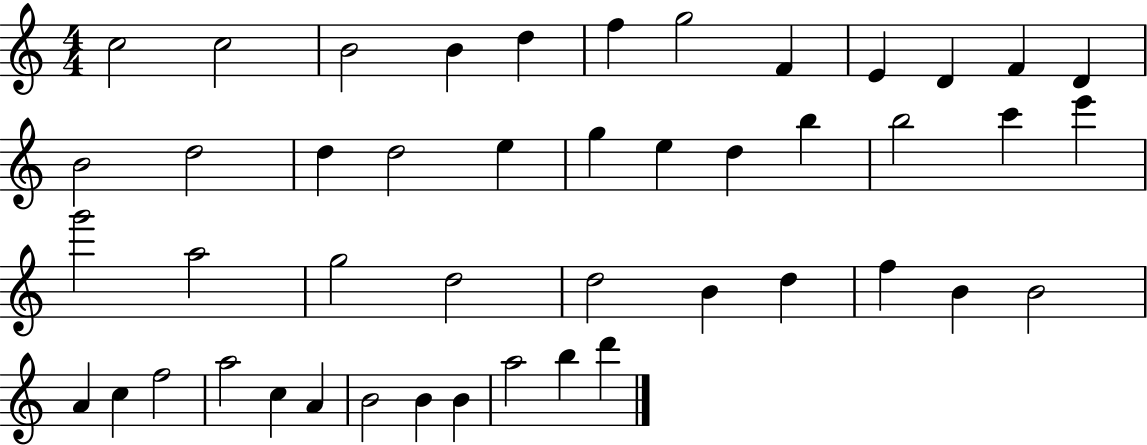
C5/h C5/h B4/h B4/q D5/q F5/q G5/h F4/q E4/q D4/q F4/q D4/q B4/h D5/h D5/q D5/h E5/q G5/q E5/q D5/q B5/q B5/h C6/q E6/q G6/h A5/h G5/h D5/h D5/h B4/q D5/q F5/q B4/q B4/h A4/q C5/q F5/h A5/h C5/q A4/q B4/h B4/q B4/q A5/h B5/q D6/q